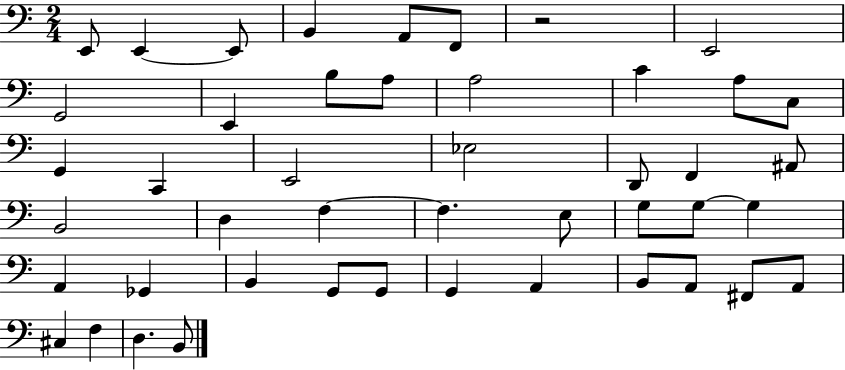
E2/e E2/q E2/e B2/q A2/e F2/e R/h E2/h G2/h E2/q B3/e A3/e A3/h C4/q A3/e C3/e G2/q C2/q E2/h Eb3/h D2/e F2/q A#2/e B2/h D3/q F3/q F3/q. E3/e G3/e G3/e G3/q A2/q Gb2/q B2/q G2/e G2/e G2/q A2/q B2/e A2/e F#2/e A2/e C#3/q F3/q D3/q. B2/e